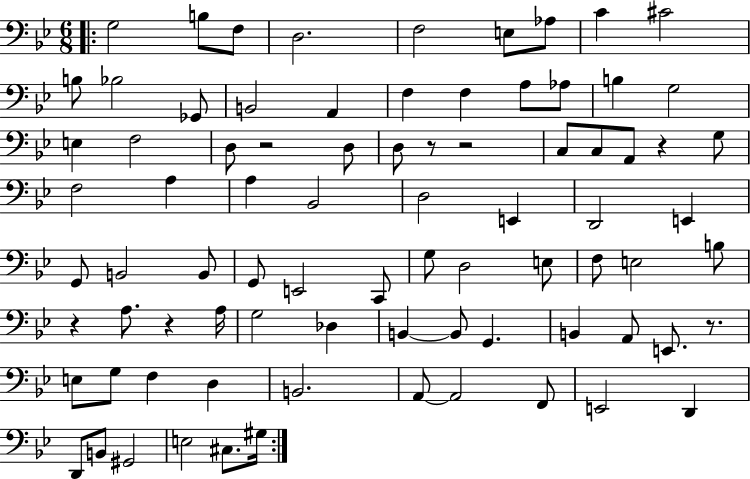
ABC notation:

X:1
T:
M:6/8
L:1/8
K:Bb clef=bass
|: G,4 =B, F, | D,6 | F,4 =E, _A, | C2 ^C4 |
=B, _B,4 _G,, | =B,,4 A,,2 | F,2 F,2 A, _A, | =B,2 G,4 |
=E,2 F,4 | D, z4 D, | D, z z4 | C, C, A,, z2 G, |
F,4 A,2 | A,2 B,,4 | D,4 =E,,2 | D,,4 =E,,2 |
G,, =B,,4 =B,, | G,, =E,,4 C,, | G, D,4 =E, | F, =E,4 =B, |
z2 A,3/2 z2 A,/2 | G,4 _D,2 | =B,,2- =B,, G,,3 | =B,,2 A,, =E,,3/2 z3/2 |
=E, G, F,2 D,2 | =B,,6 | A,,- A,,4 F,, | =E,,4 D,,2 |
D,, =B,, ^G,,4 | =E,4 ^C,3/2 ^G,/2 :|